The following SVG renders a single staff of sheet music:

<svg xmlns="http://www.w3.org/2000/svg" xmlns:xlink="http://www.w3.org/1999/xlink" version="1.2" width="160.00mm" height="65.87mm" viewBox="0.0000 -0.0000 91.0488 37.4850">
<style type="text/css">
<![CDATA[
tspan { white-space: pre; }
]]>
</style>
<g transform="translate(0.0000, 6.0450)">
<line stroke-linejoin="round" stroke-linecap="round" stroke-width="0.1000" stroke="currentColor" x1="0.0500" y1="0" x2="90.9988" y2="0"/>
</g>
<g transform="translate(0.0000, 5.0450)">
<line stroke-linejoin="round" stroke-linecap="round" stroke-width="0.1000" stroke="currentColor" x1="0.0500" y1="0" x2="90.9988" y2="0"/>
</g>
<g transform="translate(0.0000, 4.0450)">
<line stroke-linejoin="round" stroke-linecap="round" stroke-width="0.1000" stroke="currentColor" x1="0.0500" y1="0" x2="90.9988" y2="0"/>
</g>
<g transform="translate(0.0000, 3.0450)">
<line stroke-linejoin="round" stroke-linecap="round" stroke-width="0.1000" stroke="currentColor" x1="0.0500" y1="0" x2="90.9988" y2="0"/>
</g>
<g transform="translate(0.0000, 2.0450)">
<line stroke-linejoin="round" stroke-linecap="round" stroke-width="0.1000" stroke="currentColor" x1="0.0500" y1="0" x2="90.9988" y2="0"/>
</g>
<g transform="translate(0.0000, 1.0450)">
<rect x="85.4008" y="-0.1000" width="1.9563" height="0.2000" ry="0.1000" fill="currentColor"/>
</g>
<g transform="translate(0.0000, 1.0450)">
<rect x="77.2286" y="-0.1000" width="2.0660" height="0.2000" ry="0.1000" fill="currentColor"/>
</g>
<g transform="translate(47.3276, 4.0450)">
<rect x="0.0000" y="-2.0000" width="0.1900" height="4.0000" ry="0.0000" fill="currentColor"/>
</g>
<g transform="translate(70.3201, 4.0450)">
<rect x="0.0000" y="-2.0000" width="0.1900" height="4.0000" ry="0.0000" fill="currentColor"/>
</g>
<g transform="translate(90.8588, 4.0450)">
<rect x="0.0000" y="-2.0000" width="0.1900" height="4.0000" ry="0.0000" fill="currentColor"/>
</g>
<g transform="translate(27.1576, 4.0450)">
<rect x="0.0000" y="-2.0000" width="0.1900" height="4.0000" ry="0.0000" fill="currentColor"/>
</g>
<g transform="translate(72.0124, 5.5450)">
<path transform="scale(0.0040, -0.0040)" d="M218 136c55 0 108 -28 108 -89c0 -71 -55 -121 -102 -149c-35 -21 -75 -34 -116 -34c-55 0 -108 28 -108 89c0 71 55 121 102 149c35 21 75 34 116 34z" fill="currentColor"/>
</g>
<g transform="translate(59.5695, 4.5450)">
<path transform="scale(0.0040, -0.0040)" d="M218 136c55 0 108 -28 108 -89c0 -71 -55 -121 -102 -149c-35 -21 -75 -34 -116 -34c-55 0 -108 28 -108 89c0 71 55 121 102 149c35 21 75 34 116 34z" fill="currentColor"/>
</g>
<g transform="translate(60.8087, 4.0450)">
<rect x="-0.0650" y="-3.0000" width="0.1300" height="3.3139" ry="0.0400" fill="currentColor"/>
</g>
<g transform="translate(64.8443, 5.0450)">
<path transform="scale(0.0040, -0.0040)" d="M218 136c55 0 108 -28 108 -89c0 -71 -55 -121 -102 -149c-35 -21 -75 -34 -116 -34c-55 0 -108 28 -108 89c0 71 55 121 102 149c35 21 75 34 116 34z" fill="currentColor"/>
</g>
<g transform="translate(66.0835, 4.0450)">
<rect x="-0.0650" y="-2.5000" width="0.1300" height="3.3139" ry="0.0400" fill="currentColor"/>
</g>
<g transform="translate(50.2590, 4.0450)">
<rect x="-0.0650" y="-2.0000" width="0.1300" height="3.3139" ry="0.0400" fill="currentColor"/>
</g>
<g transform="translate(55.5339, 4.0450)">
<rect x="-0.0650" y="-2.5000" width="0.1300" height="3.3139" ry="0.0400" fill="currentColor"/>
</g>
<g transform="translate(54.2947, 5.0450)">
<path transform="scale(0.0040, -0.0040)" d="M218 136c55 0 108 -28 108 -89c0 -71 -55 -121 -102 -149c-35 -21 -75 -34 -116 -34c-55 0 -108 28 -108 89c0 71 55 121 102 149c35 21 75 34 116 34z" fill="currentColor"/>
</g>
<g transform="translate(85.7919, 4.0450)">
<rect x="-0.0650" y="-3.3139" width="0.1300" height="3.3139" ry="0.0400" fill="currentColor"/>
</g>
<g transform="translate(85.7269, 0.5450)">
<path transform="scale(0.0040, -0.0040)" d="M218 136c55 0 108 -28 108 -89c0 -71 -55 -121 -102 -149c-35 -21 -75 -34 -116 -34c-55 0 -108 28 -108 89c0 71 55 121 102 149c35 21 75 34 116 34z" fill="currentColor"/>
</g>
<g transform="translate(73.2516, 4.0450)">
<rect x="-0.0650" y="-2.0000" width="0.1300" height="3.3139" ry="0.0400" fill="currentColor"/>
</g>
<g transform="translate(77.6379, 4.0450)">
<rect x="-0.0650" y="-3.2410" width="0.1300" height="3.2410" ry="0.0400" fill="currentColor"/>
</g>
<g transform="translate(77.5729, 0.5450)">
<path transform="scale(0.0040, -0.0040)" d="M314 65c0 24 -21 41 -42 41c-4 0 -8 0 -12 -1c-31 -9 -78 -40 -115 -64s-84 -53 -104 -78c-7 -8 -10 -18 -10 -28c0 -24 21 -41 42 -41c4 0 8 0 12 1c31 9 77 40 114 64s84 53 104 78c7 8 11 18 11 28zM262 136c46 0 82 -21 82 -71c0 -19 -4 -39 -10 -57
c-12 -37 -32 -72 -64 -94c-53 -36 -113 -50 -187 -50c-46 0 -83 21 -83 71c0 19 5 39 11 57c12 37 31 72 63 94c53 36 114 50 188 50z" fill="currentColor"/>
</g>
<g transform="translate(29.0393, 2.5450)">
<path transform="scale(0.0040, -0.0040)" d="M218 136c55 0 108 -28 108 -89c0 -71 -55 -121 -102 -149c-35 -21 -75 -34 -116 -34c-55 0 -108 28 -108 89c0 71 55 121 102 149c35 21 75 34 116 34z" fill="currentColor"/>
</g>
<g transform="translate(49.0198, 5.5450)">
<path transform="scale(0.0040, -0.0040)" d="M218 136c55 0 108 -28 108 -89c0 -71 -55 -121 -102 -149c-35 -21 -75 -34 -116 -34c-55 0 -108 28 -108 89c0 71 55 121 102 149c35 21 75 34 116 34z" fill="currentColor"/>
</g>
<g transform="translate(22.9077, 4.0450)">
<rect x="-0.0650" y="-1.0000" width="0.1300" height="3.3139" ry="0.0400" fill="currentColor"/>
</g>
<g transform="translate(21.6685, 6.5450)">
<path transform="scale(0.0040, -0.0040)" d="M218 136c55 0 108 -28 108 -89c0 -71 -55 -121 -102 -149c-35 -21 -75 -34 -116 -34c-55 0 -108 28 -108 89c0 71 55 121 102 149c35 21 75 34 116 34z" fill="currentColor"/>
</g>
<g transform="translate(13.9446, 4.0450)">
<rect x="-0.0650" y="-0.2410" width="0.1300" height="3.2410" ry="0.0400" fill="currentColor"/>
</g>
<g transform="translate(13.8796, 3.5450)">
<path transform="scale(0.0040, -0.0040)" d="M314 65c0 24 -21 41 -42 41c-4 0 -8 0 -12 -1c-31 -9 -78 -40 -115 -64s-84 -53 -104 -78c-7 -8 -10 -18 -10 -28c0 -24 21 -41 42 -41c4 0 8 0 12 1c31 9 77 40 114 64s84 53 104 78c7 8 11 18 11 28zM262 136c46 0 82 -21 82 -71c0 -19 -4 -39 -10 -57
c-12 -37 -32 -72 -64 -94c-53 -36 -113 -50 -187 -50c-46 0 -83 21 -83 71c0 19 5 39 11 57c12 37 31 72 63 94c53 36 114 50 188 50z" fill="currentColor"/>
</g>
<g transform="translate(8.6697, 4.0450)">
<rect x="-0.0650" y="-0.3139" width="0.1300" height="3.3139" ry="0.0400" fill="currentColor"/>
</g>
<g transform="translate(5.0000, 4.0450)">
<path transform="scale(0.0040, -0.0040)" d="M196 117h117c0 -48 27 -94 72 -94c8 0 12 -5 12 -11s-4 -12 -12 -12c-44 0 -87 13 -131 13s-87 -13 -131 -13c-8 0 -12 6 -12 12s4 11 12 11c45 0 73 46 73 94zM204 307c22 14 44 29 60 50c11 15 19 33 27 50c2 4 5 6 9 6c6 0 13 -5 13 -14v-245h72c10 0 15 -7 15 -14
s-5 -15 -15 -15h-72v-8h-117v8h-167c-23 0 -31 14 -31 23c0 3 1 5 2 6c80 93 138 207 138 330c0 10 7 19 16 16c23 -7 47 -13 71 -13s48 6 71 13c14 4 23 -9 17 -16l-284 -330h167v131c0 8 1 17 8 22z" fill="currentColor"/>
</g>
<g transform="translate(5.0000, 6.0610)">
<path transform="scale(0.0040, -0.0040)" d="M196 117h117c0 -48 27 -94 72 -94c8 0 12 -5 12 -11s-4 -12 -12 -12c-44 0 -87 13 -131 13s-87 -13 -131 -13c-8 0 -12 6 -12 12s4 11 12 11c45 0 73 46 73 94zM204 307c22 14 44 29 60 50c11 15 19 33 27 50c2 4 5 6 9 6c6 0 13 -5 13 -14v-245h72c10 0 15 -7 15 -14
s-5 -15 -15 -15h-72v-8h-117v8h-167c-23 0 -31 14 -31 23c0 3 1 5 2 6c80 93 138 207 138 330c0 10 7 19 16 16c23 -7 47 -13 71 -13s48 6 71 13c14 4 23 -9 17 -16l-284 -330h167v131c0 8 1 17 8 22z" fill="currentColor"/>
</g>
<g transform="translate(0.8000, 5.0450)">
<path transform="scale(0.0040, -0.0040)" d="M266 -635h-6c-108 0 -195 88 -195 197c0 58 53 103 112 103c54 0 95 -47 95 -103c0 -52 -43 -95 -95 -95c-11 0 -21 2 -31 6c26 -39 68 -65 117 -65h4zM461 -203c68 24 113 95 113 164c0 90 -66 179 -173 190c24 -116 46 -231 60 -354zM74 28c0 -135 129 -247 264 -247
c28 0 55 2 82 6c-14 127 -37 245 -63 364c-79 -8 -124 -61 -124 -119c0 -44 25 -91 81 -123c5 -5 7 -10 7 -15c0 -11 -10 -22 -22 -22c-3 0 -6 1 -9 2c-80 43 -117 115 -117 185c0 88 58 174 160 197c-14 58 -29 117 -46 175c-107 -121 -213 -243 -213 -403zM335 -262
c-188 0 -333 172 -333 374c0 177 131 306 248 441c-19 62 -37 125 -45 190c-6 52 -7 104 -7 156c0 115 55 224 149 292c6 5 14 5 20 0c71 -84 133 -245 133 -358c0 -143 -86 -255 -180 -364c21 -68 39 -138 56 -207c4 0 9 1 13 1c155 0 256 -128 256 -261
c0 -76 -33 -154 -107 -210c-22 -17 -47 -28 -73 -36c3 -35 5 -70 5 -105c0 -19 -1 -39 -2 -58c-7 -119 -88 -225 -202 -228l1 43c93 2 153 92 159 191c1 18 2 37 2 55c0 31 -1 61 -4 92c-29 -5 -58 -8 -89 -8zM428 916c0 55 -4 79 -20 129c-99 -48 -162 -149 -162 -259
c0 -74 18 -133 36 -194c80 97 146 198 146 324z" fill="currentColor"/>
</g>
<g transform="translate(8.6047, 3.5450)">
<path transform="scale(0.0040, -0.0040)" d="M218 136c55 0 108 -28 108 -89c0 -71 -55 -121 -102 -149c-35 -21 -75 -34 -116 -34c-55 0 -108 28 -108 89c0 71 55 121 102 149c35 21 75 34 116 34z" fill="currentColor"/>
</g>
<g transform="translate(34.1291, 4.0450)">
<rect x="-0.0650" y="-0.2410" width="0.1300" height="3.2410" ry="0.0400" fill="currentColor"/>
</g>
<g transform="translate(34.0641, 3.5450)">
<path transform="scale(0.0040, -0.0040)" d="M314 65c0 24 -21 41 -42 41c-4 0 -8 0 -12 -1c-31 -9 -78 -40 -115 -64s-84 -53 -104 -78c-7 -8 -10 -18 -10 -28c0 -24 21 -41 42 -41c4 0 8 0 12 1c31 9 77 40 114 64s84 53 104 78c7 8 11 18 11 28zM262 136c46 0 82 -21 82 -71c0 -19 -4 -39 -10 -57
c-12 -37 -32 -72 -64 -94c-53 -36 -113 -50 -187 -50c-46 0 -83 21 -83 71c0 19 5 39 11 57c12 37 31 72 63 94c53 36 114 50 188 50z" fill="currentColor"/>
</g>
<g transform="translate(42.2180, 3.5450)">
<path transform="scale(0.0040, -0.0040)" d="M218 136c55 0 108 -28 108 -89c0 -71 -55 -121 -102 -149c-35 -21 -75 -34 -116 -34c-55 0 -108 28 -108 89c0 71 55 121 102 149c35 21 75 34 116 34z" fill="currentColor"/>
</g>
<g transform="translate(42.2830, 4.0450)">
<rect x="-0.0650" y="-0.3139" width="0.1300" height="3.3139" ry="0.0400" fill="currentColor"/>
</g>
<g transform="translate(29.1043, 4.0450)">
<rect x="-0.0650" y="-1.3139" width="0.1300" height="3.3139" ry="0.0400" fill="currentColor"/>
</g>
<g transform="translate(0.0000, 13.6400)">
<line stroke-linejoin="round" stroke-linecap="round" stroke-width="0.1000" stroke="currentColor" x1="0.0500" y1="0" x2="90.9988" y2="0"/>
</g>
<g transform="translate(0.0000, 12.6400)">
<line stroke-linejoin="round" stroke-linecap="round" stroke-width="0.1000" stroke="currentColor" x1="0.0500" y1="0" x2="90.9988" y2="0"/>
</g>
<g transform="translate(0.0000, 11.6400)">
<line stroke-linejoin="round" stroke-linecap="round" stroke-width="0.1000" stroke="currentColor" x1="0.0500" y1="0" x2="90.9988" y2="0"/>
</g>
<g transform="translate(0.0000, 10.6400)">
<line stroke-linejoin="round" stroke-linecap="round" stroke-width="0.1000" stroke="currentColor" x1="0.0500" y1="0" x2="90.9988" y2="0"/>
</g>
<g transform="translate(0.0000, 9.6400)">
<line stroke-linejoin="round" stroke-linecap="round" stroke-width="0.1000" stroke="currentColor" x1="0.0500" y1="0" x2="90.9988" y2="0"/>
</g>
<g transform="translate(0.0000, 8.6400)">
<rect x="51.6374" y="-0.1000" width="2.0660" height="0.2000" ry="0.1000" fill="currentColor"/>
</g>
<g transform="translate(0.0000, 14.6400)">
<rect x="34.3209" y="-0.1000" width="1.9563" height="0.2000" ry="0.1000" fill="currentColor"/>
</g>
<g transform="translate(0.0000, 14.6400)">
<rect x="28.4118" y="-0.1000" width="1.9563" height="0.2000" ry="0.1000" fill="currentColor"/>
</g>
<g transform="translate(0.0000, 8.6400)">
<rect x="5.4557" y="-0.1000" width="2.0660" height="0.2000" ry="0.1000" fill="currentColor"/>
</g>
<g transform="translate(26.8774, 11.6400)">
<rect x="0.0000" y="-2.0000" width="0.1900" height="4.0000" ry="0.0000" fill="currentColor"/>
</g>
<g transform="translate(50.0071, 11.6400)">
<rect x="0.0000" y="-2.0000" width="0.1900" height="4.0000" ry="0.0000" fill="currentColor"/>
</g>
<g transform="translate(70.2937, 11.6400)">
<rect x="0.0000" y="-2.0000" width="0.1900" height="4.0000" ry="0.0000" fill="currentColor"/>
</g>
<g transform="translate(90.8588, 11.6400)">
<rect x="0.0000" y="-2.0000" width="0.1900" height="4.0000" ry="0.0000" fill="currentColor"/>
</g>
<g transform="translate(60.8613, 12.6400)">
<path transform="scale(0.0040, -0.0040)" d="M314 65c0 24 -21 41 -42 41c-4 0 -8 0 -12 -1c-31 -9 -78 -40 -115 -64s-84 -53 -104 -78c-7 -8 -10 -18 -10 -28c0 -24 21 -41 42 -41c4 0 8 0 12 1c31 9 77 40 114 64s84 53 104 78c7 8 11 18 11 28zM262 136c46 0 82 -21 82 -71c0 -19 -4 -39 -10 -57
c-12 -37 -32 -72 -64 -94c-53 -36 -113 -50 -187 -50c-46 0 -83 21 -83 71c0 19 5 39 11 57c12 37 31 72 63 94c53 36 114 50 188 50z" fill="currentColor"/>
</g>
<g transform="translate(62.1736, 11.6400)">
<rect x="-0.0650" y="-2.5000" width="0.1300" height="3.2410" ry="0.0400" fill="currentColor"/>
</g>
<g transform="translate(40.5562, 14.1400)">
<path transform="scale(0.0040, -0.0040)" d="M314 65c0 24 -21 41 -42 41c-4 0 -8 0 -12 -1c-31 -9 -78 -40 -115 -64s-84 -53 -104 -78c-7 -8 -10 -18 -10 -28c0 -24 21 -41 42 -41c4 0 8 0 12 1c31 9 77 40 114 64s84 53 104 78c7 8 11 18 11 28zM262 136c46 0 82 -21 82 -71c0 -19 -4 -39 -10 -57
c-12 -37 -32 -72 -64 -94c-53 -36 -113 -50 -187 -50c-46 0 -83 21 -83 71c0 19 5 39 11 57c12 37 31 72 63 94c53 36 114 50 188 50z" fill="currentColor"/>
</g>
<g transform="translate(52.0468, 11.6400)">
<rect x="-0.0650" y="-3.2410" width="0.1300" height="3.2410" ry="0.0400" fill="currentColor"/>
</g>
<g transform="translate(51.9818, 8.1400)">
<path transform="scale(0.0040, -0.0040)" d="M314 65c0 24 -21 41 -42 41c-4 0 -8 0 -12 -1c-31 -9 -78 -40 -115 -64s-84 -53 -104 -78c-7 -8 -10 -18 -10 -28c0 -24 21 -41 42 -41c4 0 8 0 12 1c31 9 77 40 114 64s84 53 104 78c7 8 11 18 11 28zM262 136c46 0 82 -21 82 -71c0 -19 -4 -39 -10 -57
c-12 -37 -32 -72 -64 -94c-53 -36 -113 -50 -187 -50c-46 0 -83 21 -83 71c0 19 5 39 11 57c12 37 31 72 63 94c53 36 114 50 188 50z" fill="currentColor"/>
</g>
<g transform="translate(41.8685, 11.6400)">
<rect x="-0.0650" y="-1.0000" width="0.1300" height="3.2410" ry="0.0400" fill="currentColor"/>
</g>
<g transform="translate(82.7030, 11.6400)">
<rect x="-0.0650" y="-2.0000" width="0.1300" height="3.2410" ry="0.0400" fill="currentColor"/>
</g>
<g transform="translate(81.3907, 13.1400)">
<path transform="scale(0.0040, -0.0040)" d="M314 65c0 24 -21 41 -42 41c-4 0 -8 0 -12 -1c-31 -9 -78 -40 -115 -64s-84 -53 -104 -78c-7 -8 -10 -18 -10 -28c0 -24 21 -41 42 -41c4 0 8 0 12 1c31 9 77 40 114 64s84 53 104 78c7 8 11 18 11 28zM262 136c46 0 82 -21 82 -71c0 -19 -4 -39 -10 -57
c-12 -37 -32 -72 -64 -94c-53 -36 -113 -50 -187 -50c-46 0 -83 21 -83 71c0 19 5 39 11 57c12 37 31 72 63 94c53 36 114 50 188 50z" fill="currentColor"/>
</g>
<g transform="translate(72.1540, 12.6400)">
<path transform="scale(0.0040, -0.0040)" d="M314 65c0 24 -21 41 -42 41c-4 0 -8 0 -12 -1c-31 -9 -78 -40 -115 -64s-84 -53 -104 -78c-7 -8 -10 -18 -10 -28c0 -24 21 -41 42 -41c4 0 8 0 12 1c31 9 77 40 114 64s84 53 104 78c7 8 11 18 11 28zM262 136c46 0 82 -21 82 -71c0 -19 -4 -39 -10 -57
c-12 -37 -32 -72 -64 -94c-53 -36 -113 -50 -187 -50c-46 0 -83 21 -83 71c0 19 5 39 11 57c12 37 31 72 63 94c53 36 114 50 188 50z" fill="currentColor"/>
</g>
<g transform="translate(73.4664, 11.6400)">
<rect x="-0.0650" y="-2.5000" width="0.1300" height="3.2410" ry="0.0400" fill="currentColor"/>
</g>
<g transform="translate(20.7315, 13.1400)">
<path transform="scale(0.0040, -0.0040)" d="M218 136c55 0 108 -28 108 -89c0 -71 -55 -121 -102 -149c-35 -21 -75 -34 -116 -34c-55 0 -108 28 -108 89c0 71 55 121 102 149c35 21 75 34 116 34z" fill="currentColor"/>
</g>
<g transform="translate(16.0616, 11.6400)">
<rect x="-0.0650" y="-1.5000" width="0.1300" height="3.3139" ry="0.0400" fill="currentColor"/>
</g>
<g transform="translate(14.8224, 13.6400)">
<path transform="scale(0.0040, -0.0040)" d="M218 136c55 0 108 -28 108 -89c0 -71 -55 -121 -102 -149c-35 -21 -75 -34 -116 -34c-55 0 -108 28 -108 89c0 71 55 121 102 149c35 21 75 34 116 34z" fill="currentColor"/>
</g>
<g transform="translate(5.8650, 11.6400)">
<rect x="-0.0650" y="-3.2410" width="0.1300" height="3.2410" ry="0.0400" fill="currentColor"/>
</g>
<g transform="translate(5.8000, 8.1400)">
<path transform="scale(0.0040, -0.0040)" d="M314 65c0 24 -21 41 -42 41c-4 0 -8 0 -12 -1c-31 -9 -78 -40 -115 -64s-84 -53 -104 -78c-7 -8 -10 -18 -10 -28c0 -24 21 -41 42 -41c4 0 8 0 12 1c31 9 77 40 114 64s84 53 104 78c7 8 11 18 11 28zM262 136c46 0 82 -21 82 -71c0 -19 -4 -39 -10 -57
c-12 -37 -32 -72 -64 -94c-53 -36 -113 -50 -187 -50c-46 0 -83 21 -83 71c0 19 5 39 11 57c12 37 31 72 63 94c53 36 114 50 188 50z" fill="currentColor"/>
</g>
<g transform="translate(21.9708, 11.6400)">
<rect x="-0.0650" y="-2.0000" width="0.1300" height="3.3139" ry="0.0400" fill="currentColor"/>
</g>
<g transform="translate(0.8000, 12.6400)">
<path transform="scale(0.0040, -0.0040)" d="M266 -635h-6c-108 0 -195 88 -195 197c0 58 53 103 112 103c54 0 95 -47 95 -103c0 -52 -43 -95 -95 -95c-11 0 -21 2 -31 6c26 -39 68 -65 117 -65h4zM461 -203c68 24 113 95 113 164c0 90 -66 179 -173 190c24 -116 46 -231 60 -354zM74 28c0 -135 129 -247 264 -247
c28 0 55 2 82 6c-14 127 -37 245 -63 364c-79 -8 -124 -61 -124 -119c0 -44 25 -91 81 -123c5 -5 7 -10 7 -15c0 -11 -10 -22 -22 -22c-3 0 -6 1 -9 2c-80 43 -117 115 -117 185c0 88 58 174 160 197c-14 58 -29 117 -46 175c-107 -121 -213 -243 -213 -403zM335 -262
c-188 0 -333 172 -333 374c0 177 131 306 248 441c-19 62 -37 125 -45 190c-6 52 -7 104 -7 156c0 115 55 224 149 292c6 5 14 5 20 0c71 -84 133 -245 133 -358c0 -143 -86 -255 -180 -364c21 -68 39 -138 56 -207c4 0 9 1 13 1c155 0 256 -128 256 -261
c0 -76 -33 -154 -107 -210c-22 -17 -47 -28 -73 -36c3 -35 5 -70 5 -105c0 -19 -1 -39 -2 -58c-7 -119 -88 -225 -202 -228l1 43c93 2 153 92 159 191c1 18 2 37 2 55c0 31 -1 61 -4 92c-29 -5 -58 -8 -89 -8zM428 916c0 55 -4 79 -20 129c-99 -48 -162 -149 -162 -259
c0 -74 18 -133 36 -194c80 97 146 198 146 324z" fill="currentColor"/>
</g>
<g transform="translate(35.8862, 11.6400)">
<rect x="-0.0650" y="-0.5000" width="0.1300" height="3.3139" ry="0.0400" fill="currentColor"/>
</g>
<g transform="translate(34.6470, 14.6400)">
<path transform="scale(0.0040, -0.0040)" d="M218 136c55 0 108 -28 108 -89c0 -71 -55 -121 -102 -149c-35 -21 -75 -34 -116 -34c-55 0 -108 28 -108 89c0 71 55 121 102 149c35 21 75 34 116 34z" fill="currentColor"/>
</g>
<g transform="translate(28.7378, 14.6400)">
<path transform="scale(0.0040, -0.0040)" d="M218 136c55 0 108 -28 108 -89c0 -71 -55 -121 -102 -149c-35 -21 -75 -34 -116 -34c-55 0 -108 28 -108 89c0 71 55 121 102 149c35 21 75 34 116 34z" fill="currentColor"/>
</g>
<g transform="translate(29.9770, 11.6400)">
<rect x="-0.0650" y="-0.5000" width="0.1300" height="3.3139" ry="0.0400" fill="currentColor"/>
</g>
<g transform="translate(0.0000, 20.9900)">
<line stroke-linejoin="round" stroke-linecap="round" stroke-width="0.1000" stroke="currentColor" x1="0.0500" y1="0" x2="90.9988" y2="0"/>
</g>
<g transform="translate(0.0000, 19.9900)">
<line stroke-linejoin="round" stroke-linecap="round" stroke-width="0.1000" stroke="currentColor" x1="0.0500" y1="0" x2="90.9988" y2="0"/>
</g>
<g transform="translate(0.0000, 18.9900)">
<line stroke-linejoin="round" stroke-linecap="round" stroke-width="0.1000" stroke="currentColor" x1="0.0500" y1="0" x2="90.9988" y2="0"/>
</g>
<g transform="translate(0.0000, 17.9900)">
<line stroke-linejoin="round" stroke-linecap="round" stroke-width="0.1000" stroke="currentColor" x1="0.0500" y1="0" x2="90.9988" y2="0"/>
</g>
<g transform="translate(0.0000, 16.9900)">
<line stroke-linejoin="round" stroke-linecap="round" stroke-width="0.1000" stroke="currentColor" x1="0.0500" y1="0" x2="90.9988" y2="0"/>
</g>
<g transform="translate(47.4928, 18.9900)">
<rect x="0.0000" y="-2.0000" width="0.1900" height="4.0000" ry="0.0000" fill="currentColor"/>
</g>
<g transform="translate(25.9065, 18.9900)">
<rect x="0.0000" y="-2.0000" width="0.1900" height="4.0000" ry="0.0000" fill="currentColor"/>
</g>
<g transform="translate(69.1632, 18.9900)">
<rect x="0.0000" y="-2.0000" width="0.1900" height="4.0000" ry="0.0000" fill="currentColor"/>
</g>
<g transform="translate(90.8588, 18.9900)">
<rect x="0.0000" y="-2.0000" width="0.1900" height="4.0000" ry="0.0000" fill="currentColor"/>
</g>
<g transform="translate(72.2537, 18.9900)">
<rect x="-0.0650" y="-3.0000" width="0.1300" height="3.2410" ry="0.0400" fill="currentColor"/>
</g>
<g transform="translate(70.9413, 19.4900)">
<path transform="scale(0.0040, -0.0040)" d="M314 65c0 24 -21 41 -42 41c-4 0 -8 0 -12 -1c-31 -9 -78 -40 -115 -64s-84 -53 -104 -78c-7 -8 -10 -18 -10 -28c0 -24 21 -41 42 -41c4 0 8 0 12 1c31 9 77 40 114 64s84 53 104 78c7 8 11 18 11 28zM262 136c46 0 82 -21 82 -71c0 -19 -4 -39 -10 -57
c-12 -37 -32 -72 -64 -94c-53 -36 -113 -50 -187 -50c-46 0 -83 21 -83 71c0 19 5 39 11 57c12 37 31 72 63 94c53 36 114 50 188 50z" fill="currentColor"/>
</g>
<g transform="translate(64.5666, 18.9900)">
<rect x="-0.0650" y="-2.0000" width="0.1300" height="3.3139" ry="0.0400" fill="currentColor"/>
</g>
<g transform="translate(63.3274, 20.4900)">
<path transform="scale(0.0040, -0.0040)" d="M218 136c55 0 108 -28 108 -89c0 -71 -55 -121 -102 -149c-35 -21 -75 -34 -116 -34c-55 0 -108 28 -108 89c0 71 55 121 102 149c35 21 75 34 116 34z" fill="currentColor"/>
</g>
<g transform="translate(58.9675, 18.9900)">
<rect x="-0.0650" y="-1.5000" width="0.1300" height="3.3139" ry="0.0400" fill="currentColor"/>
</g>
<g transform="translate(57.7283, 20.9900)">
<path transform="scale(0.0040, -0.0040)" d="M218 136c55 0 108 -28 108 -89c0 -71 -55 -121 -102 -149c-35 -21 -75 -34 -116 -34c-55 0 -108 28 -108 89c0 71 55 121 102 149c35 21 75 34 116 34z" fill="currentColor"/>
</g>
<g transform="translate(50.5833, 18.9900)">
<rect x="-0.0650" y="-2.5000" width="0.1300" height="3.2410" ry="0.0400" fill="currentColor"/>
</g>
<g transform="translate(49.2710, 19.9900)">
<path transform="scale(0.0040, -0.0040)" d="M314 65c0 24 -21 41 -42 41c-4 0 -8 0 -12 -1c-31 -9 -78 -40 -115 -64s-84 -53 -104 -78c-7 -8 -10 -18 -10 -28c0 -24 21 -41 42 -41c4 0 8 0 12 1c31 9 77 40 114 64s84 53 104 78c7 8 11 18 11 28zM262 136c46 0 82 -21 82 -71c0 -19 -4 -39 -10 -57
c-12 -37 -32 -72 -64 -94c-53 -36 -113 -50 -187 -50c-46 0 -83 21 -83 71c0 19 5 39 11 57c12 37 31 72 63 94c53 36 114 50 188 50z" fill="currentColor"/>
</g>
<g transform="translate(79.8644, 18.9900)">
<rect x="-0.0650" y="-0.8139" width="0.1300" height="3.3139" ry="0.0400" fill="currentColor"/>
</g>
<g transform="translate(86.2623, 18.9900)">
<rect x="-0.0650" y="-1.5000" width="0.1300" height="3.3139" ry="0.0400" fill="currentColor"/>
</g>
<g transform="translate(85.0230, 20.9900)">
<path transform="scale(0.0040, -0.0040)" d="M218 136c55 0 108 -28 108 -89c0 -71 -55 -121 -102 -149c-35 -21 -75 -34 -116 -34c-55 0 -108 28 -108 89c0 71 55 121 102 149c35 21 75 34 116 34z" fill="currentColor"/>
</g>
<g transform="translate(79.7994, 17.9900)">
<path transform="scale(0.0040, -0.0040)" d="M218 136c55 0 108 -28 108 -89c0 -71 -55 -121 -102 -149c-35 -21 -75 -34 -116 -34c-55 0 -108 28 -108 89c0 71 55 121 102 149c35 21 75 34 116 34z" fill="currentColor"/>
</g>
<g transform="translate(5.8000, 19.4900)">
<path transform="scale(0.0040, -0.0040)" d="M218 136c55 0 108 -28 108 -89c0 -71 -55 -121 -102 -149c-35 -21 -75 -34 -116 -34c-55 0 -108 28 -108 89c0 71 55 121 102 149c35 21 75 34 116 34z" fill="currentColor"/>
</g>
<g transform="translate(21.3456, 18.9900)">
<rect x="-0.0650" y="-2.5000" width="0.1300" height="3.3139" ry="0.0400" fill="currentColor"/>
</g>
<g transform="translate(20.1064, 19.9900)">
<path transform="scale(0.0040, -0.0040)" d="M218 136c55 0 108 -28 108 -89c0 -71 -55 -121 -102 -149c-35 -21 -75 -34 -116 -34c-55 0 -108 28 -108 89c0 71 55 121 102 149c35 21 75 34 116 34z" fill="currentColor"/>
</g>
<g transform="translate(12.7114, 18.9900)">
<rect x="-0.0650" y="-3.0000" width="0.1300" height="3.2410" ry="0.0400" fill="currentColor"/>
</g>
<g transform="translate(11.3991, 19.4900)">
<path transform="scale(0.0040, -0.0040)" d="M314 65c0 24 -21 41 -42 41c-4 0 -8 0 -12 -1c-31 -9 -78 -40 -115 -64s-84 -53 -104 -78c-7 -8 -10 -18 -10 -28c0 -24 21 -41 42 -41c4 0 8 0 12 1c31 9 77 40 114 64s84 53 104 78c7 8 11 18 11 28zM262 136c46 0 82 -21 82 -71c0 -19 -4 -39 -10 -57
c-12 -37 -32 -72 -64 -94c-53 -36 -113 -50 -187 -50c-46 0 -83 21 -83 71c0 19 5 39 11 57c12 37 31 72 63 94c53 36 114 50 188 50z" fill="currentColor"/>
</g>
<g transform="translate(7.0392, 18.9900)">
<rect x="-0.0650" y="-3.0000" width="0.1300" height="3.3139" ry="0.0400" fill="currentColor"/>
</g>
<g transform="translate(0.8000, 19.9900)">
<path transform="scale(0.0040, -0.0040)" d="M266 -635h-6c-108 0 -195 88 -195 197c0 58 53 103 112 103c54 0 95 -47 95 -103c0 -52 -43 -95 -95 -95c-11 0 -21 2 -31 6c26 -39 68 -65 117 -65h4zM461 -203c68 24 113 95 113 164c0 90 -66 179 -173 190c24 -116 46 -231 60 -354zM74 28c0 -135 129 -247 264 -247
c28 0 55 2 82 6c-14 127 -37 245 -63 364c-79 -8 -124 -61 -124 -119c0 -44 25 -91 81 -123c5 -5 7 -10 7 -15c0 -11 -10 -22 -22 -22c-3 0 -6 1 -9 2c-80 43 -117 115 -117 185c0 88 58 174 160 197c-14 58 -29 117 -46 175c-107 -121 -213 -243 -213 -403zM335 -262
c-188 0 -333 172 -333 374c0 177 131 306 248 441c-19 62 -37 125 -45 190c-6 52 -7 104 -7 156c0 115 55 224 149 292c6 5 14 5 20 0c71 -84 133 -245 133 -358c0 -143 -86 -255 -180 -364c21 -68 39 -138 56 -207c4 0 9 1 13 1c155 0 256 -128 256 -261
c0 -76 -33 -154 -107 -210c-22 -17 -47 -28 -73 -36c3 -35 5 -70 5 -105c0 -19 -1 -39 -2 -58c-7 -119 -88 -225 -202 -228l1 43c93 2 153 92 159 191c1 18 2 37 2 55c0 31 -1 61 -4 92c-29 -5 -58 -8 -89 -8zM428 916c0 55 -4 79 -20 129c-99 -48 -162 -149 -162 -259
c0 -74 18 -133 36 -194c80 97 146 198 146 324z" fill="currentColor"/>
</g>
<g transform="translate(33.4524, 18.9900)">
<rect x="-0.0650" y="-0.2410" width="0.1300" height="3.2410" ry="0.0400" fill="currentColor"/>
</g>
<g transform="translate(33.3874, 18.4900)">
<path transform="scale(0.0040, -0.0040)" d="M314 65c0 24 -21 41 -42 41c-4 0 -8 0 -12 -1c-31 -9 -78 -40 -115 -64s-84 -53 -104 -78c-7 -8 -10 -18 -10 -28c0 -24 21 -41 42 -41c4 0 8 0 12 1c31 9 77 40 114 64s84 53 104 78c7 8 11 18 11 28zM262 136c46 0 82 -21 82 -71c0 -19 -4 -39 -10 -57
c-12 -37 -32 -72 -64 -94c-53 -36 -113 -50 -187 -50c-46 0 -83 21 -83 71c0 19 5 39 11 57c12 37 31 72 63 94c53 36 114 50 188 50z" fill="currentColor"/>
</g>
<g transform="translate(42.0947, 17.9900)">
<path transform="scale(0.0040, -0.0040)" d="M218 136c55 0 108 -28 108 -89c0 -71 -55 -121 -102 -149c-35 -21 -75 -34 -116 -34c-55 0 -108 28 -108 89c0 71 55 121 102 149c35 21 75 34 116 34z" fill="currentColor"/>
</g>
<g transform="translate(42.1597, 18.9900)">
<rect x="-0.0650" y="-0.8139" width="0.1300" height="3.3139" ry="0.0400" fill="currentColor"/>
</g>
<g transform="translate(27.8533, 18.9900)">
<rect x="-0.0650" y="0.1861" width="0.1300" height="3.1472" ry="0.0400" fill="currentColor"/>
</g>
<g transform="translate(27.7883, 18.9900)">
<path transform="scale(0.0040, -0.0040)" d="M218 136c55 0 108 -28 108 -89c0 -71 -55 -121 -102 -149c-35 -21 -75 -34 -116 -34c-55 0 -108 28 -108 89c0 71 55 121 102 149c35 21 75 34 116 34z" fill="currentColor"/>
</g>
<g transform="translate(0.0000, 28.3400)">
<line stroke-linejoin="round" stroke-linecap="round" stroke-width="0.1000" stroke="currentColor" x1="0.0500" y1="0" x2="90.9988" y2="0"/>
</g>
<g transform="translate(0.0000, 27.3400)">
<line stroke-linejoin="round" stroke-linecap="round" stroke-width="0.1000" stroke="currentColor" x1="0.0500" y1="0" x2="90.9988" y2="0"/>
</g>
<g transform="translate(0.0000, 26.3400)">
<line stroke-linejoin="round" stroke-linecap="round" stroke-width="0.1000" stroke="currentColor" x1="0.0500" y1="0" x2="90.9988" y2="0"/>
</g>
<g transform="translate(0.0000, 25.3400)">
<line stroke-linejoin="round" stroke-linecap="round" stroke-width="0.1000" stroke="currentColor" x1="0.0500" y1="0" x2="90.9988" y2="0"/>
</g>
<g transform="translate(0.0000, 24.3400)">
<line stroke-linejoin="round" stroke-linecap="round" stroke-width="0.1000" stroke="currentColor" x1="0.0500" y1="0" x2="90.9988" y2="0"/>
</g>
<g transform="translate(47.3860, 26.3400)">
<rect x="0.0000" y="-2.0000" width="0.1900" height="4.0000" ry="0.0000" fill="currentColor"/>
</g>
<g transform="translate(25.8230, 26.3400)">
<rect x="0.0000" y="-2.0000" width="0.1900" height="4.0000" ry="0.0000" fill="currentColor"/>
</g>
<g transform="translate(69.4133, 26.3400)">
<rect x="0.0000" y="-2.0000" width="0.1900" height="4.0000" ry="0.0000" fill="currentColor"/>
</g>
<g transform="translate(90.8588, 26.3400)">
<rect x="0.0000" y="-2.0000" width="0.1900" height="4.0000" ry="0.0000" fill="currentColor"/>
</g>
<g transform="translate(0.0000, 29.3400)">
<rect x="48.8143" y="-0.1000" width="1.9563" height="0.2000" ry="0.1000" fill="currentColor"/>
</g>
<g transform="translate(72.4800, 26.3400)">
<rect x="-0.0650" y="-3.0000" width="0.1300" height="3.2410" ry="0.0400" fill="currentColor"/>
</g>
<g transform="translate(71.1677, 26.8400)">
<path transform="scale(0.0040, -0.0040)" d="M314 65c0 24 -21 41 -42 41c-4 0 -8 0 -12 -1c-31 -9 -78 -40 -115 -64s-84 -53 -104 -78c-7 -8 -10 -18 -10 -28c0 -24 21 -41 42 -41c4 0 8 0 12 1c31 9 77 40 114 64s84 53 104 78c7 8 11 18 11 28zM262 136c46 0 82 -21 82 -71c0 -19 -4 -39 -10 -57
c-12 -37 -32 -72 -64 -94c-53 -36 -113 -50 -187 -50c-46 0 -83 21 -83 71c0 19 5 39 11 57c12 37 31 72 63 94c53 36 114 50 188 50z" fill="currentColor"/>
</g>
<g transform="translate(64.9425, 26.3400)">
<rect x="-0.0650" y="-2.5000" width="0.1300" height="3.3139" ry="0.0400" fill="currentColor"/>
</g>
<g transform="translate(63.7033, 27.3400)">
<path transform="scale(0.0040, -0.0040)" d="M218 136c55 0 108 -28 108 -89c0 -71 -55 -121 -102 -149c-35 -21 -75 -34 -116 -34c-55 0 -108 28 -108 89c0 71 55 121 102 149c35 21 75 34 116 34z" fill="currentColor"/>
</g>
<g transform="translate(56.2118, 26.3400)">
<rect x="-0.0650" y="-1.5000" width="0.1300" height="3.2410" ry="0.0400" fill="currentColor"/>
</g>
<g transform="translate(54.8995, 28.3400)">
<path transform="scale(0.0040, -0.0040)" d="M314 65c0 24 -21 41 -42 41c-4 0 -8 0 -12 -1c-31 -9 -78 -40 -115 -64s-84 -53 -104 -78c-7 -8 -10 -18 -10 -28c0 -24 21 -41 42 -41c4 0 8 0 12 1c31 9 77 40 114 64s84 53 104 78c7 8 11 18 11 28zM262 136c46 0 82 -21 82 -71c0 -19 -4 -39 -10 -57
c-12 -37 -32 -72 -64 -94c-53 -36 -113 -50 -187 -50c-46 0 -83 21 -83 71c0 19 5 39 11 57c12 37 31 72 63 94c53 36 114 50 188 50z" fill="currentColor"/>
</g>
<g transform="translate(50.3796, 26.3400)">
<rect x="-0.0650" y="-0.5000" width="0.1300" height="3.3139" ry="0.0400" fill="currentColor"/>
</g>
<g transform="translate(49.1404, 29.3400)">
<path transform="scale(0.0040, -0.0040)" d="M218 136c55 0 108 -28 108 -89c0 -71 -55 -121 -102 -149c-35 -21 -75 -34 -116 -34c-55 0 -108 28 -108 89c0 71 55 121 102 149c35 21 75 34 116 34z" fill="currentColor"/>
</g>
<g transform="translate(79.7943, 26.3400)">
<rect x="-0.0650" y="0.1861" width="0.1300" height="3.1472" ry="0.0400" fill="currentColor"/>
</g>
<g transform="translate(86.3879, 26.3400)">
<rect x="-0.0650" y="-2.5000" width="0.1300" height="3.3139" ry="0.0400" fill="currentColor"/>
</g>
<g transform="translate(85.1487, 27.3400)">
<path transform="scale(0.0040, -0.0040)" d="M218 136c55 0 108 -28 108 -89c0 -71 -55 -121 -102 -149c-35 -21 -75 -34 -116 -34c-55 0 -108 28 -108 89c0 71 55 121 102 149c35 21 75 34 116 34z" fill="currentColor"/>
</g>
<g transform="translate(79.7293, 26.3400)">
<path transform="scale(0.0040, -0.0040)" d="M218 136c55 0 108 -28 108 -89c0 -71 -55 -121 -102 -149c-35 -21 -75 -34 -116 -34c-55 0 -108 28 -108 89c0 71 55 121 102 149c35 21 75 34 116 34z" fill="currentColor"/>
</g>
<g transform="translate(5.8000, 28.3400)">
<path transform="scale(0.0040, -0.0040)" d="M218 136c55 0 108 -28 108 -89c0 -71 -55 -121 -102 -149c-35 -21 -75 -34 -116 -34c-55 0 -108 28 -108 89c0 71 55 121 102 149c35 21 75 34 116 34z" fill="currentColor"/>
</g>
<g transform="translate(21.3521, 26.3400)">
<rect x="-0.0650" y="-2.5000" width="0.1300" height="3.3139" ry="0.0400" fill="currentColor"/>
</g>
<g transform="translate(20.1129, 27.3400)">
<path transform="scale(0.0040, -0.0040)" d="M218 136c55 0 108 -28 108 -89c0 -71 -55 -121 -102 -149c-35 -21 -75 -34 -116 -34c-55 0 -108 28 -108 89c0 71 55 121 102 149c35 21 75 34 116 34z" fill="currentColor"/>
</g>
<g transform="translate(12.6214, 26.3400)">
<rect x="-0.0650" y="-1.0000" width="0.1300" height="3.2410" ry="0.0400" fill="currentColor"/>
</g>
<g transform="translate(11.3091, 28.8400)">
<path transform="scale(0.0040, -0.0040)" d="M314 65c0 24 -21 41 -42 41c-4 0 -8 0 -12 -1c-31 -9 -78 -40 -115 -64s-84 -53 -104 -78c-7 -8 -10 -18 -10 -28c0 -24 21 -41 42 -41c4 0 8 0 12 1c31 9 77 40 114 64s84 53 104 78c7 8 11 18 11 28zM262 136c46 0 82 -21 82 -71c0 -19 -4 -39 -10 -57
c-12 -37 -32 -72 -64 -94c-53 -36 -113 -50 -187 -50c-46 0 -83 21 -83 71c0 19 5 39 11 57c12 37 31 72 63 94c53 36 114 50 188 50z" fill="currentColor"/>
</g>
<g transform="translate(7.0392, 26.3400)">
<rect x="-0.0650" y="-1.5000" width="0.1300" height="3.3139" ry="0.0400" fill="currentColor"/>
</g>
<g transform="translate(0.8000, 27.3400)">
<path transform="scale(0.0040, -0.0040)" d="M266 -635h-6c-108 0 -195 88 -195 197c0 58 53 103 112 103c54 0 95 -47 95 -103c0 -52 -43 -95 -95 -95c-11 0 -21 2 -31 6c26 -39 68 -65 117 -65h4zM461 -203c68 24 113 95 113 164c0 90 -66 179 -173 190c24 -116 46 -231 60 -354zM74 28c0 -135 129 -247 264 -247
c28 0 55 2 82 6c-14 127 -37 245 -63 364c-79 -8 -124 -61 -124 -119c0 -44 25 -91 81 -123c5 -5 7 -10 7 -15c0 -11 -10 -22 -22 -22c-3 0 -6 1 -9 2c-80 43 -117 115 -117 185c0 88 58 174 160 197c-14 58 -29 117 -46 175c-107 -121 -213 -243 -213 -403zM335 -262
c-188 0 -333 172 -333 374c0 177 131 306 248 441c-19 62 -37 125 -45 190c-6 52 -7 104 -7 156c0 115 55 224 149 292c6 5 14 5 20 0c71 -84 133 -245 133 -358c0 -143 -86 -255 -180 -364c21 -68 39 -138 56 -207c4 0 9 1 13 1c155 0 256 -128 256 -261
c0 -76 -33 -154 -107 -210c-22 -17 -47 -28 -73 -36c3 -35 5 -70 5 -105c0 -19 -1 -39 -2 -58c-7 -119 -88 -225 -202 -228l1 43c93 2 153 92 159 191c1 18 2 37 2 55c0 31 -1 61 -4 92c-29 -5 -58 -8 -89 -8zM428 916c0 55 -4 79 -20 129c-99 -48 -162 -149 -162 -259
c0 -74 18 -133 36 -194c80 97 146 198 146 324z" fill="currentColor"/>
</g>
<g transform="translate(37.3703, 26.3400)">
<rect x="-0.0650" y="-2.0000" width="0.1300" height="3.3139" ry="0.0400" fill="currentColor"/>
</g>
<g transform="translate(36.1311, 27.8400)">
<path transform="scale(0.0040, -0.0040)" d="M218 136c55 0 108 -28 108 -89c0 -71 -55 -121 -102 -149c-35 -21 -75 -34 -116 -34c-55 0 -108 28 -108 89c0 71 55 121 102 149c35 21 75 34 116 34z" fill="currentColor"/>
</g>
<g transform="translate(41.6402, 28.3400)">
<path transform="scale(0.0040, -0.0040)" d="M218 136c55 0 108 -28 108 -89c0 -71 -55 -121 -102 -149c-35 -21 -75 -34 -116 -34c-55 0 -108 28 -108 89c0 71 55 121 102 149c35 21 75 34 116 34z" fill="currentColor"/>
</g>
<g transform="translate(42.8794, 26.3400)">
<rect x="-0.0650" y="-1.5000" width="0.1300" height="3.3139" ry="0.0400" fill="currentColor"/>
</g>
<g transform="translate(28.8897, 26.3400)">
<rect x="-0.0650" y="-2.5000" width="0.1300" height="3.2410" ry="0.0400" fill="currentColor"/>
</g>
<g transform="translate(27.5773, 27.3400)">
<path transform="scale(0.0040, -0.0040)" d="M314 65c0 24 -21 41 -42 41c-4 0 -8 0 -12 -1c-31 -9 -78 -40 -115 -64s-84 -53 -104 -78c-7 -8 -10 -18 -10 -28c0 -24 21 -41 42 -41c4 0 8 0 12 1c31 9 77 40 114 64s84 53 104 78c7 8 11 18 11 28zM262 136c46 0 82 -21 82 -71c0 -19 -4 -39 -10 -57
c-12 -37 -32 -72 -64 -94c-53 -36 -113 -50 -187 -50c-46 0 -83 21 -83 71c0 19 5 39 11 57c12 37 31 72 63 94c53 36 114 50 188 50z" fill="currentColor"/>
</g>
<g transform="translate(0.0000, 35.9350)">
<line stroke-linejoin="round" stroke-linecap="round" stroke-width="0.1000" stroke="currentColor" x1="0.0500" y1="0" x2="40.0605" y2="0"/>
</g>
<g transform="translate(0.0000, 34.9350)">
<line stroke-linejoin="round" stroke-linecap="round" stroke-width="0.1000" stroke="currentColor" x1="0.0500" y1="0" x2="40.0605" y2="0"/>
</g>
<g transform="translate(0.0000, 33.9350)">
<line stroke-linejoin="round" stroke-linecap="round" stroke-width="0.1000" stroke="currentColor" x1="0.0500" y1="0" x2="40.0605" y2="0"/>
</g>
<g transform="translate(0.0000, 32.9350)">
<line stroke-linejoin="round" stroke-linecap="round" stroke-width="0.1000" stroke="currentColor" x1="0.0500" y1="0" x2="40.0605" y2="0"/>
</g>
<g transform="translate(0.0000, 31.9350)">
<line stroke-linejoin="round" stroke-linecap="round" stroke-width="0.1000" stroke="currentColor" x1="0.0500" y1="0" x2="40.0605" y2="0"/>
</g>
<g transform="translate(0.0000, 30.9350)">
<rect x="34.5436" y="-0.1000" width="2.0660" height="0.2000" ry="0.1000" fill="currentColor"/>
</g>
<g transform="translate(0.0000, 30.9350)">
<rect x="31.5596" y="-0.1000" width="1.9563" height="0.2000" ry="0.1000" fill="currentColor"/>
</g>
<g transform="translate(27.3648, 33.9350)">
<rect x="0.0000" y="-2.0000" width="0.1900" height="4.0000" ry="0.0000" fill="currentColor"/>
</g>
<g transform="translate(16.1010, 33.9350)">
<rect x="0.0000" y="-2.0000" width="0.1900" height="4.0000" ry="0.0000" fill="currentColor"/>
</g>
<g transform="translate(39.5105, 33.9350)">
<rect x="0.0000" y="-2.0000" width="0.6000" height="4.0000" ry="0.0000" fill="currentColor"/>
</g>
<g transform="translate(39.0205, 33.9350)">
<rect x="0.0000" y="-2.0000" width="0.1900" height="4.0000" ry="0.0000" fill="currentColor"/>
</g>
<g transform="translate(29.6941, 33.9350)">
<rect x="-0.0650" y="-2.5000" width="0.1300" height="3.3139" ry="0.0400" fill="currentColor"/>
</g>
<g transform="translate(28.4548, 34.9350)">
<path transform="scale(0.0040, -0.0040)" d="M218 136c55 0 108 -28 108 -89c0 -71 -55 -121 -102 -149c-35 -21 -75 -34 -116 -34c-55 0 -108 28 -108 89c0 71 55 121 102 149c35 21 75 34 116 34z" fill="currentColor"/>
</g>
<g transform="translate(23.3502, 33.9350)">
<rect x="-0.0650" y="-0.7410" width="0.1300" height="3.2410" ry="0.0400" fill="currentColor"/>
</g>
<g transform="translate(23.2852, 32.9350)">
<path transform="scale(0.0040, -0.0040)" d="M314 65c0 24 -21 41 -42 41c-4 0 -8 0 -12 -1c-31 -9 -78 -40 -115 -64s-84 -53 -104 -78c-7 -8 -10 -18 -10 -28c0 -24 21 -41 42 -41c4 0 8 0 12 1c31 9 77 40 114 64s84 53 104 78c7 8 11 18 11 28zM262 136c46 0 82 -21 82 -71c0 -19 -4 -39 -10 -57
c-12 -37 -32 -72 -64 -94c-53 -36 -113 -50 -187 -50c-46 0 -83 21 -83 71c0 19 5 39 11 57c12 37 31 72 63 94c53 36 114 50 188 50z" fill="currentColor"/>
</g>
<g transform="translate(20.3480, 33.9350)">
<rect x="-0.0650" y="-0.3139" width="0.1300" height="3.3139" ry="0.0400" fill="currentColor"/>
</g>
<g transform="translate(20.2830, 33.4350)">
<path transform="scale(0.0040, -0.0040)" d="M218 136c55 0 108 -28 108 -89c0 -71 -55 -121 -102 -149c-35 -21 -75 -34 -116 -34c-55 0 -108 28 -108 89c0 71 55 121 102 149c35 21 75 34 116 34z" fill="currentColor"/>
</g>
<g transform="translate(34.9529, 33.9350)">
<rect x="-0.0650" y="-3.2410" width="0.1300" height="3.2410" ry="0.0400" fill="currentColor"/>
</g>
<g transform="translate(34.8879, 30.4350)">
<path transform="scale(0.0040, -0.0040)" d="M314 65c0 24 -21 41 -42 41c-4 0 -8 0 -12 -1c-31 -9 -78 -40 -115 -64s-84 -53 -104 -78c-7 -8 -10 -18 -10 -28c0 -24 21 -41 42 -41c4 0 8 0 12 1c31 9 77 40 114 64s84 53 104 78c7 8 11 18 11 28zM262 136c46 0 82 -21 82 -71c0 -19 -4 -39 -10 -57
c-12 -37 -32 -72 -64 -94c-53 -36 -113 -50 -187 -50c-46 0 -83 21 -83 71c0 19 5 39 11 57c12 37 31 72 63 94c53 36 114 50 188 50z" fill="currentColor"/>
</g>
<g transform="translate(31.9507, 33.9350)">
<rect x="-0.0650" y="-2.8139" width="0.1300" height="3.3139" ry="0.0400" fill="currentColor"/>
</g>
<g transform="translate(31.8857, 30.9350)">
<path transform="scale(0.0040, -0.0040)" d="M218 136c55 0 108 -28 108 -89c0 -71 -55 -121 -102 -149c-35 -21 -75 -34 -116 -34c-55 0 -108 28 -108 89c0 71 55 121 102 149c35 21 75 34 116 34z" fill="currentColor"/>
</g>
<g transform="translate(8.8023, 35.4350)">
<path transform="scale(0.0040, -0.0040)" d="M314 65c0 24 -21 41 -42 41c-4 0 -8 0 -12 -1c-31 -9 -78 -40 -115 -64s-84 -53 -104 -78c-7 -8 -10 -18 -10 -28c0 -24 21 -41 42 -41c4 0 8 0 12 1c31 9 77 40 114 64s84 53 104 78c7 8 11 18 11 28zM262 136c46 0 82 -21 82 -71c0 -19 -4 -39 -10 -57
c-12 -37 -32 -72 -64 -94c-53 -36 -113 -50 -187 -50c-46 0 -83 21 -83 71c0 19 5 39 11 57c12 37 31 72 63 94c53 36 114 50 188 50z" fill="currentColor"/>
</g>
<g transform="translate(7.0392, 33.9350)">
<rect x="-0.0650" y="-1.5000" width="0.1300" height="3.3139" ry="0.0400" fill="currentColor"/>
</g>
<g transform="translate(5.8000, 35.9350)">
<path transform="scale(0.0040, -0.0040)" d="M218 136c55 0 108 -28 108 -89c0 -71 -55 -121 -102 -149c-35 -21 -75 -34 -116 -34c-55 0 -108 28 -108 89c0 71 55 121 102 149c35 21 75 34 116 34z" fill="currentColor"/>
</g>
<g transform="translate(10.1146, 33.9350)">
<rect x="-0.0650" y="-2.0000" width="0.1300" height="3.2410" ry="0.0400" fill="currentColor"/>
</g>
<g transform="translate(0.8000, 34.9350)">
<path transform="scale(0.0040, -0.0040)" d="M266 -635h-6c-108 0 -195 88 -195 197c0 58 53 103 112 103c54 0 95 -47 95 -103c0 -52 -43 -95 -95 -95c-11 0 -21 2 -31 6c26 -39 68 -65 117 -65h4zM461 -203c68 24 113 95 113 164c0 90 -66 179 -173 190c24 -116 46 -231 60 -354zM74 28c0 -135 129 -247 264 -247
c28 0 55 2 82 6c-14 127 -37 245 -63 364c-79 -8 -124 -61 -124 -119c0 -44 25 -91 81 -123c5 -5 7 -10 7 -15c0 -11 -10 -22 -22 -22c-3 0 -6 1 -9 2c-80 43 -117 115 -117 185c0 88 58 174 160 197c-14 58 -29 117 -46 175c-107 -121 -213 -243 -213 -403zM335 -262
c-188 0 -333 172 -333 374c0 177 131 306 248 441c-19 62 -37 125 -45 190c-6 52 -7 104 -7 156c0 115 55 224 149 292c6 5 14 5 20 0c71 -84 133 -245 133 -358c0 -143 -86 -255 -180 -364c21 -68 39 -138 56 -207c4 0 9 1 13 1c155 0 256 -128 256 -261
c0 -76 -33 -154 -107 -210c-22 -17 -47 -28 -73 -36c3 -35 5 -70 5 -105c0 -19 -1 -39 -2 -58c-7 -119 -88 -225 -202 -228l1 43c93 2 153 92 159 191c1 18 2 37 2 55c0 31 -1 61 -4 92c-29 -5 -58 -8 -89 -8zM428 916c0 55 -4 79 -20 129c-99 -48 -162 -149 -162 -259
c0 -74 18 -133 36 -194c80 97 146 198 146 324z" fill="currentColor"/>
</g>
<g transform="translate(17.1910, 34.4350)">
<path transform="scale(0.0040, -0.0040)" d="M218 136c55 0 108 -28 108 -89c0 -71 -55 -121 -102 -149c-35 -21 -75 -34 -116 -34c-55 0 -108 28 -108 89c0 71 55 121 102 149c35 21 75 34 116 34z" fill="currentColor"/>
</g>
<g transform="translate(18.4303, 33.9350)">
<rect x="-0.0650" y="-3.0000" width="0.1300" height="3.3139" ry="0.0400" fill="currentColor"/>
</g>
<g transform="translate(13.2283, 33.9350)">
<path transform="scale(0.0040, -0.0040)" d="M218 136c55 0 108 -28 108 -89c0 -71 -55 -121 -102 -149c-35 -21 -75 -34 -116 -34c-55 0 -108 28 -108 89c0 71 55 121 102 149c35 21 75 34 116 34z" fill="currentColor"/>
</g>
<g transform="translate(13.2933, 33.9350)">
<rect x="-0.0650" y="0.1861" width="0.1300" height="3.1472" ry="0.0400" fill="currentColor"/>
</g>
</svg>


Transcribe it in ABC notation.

X:1
T:
M:4/4
L:1/8
K:C
c2 c4 D2 | e2 c4 c2 | F2 G2 A2 G2 | F2 b4 b2 |
b4 E2 F2 | C2 C2 D4 | b4 G4 | G4 F4 |
A2 A4 G2 | B2 c4 d2 | G4 E2 F2 | A4 d2 E2 |
E2 D4 G2 | G4 F2 E2 | C2 E4 G2 | A4 B2 G2 |
E2 F4 B2 | A2 c2 d4 | G2 a2 b4 |]